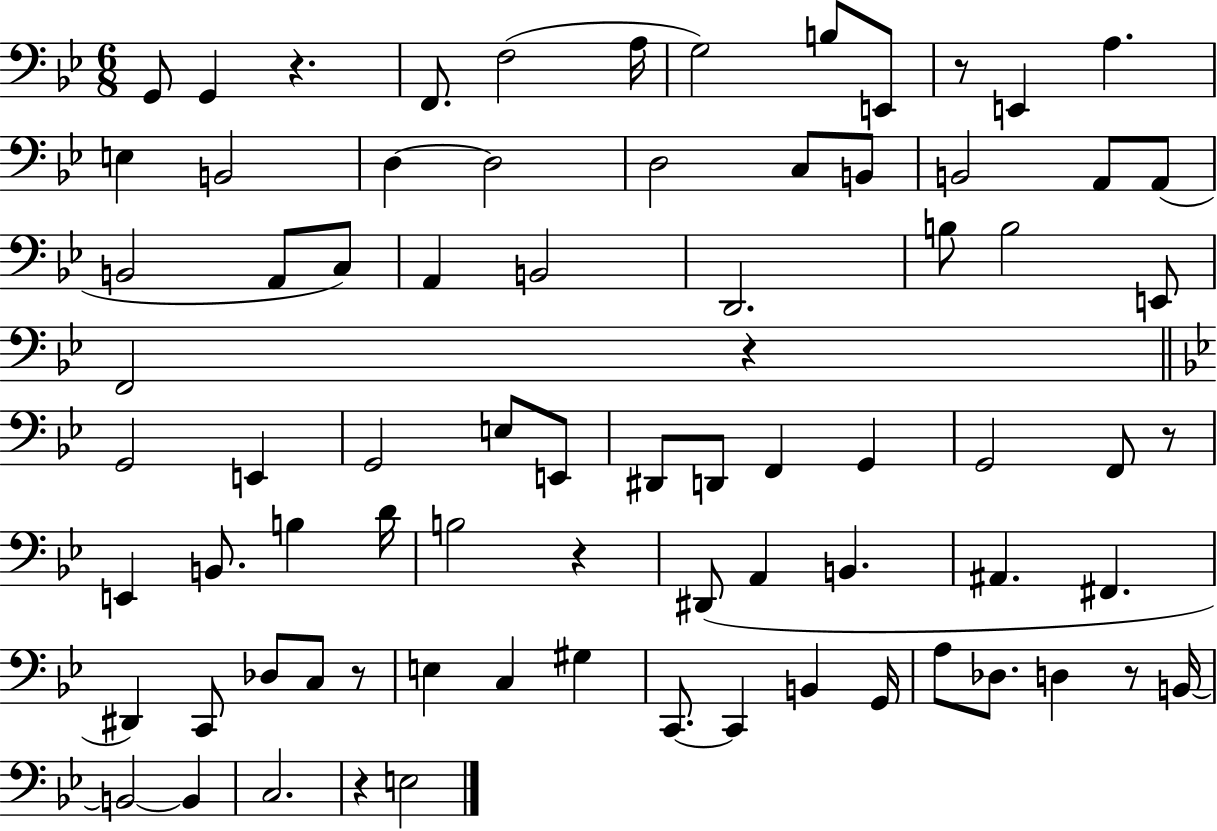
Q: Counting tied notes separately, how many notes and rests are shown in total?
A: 78